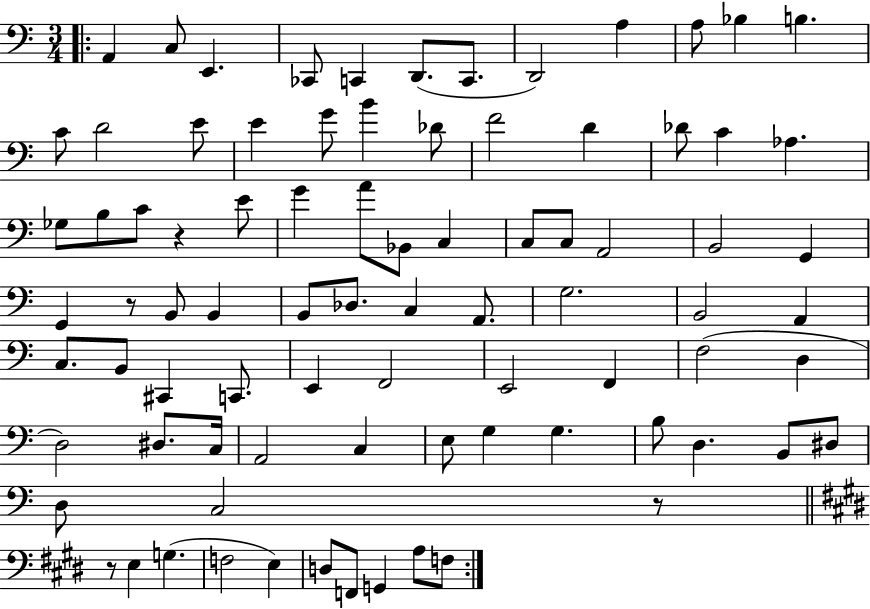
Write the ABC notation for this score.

X:1
T:
M:3/4
L:1/8
K:C clef=bass
|: A,,2 C, E,,3 | _C,, =C,,2 (D,,3/2 =C,,3/2 | D,,4) A,2 | A, _B,2 =B,3 |
C D4 E | E2 G B2 _D | F4 D2 | _D C2 _A,3 |
_G, B, C z2 E | G2 A _B,, C,2 | C, C, A,,4 | B,,4 G,,2 |
G,,2 z B,, B,,2 | B,, _D,3/2 C,2 A,,3/2 | G,6 | B,,4 A,,2 |
C,3/2 B,, ^C,,2 =C,,3/2 | E,,2 F,,4 | E,,4 F,,2 | (F,4 D,2 |
D,4) ^D,3/2 C,/2 | A,,4 C,2 | E, G,2 G,3 | B, D,3 B,, ^D, |
D, C,4 z ||
K:E clef=bass
z E,2 (=G,3 | =F,4 E,2) | =D, =F,, =G,,2 A, =F, :|